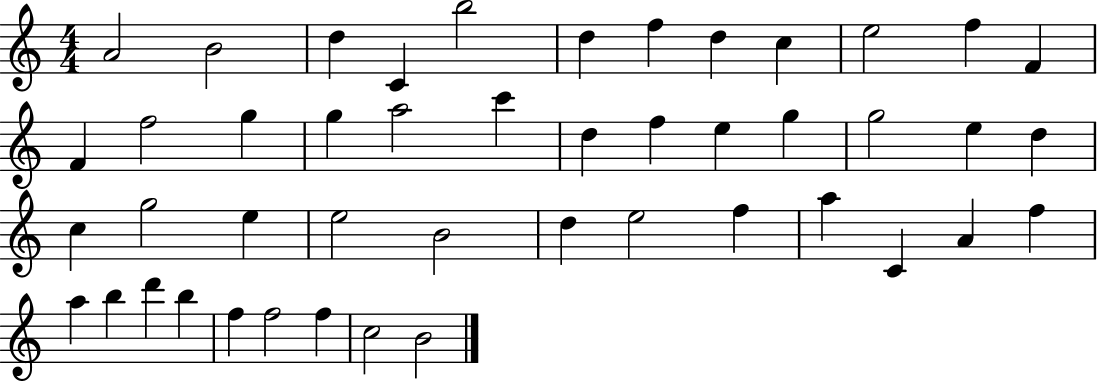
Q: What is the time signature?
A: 4/4